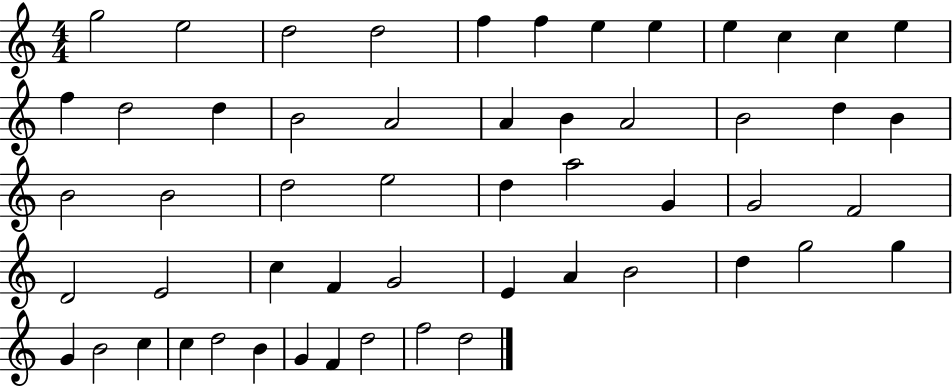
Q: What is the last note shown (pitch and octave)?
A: D5